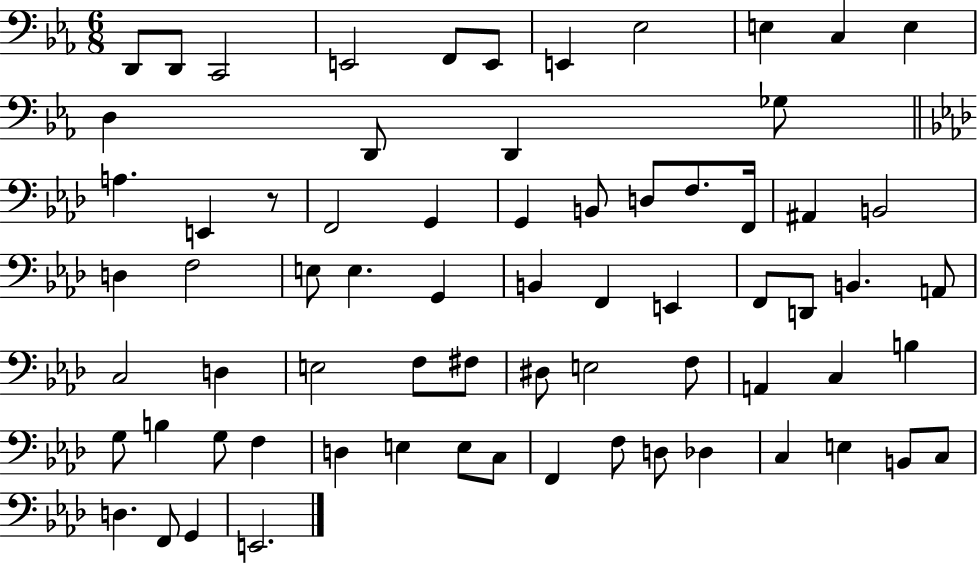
{
  \clef bass
  \numericTimeSignature
  \time 6/8
  \key ees \major
  d,8 d,8 c,2 | e,2 f,8 e,8 | e,4 ees2 | e4 c4 e4 | \break d4 d,8 d,4 ges8 | \bar "||" \break \key f \minor a4. e,4 r8 | f,2 g,4 | g,4 b,8 d8 f8. f,16 | ais,4 b,2 | \break d4 f2 | e8 e4. g,4 | b,4 f,4 e,4 | f,8 d,8 b,4. a,8 | \break c2 d4 | e2 f8 fis8 | dis8 e2 f8 | a,4 c4 b4 | \break g8 b4 g8 f4 | d4 e4 e8 c8 | f,4 f8 d8 des4 | c4 e4 b,8 c8 | \break d4. f,8 g,4 | e,2. | \bar "|."
}